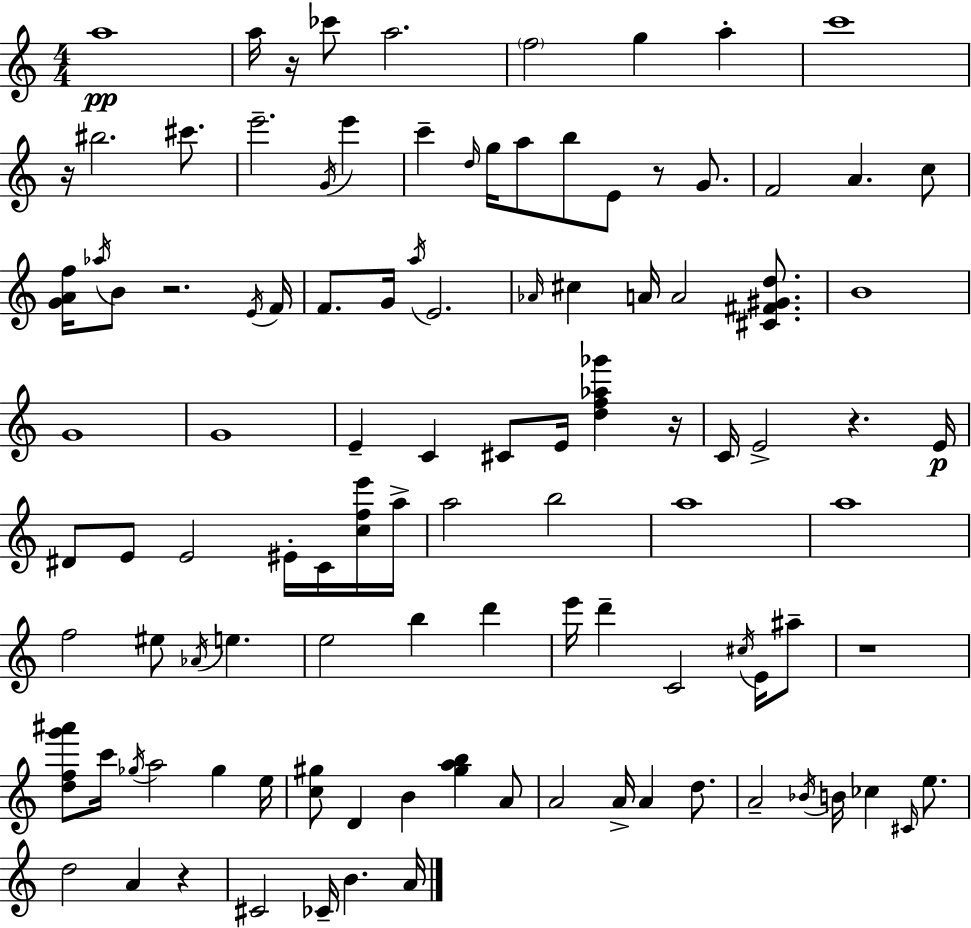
A5/w A5/s R/s Cb6/e A5/h. F5/h G5/q A5/q C6/w R/s B#5/h. C#6/e. E6/h. {G4/s} E6/q C6/q {D5/s} G5/s A5/e B5/e E4/e R/e G4/e. F4/h A4/q. C5/e [G4,A4,F5]/s {Ab5/s} B4/e R/h. {E4/s} F4/s F4/e. G4/s {A5/s} E4/h. {Ab4/s} C#5/q A4/s A4/h [C#4,F#4,G#4,D5]/e. B4/w G4/w G4/w E4/q C4/q C#4/e E4/s [D5,F5,Ab5,Gb6]/q R/s C4/s E4/h R/q. E4/s D#4/e E4/e E4/h E#4/s C4/s [C5,F5,E6]/s A5/s A5/h B5/h A5/w A5/w F5/h E#5/e {Ab4/s} E5/q. E5/h B5/q D6/q E6/s D6/q C4/h {C#5/s} E4/s A#5/e R/w [D5,F5,G6,A#6]/e C6/s {Gb5/s} A5/h Gb5/q E5/s [C5,G#5]/e D4/q B4/q [G#5,A5,B5]/q A4/e A4/h A4/s A4/q D5/e. A4/h {Bb4/s} B4/s Cb5/q {C#4/s} E5/e. D5/h A4/q R/q C#4/h Cb4/s B4/q. A4/s